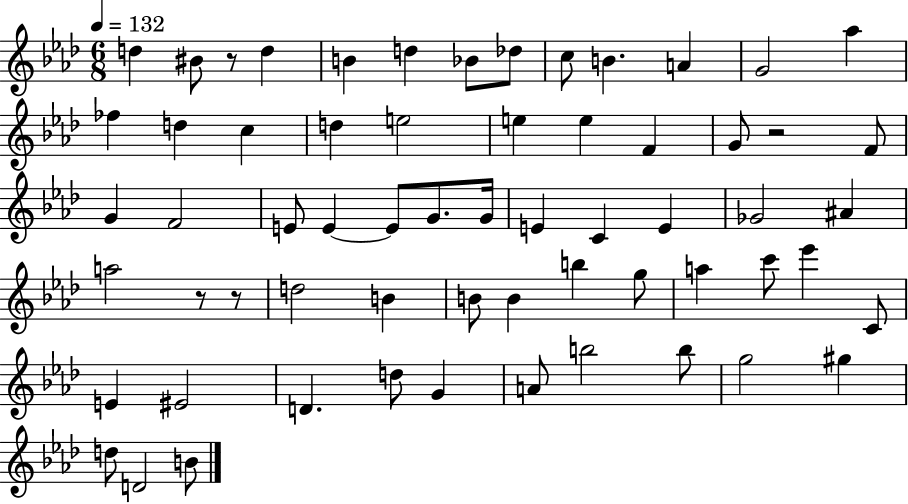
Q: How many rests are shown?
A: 4